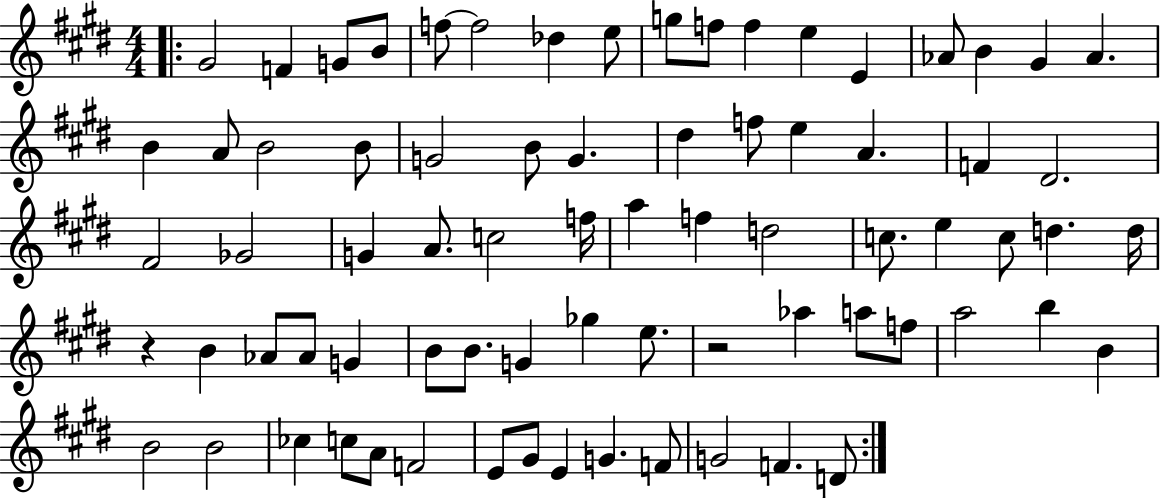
{
  \clef treble
  \numericTimeSignature
  \time 4/4
  \key e \major
  \repeat volta 2 { \bar ".|:" gis'2 f'4 g'8 b'8 | f''8~ f''2 des''4 e''8 | g''8 f''8 f''4 e''4 e'4 | aes'8 b'4 gis'4 aes'4. | \break b'4 a'8 b'2 b'8 | g'2 b'8 g'4. | dis''4 f''8 e''4 a'4. | f'4 dis'2. | \break fis'2 ges'2 | g'4 a'8. c''2 f''16 | a''4 f''4 d''2 | c''8. e''4 c''8 d''4. d''16 | \break r4 b'4 aes'8 aes'8 g'4 | b'8 b'8. g'4 ges''4 e''8. | r2 aes''4 a''8 f''8 | a''2 b''4 b'4 | \break b'2 b'2 | ces''4 c''8 a'8 f'2 | e'8 gis'8 e'4 g'4. f'8 | g'2 f'4. d'8 | \break }
}